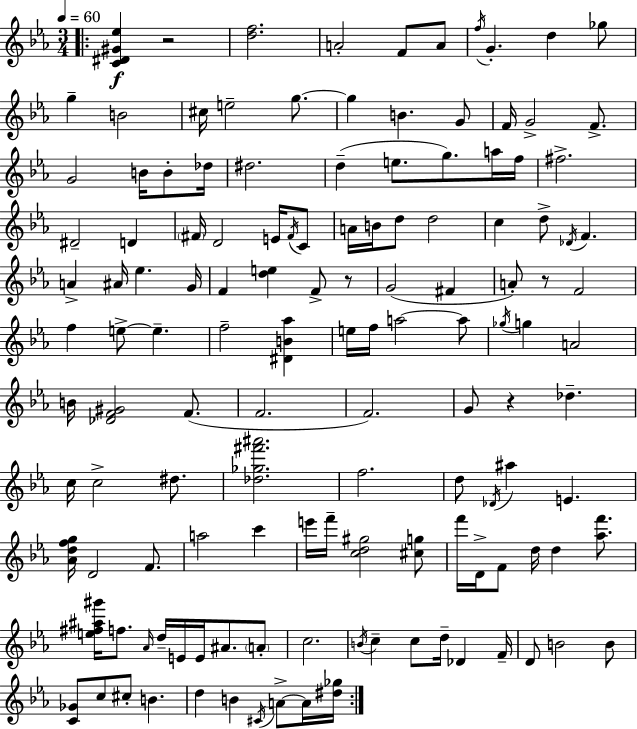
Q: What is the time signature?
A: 3/4